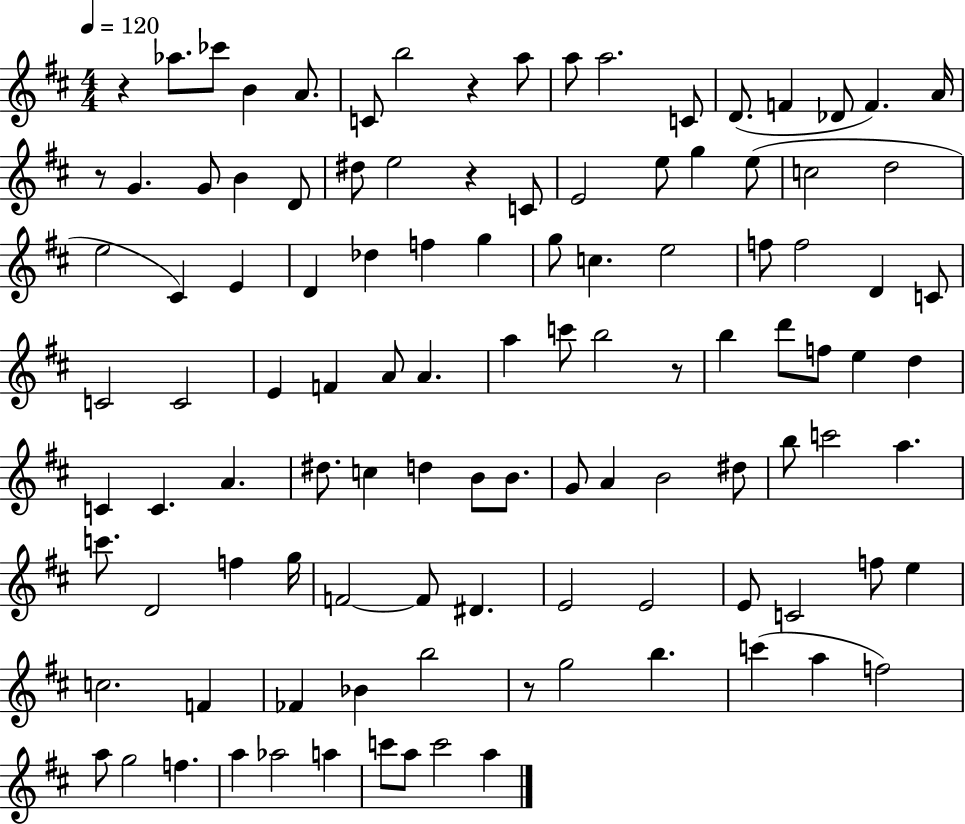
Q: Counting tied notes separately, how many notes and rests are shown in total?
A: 110